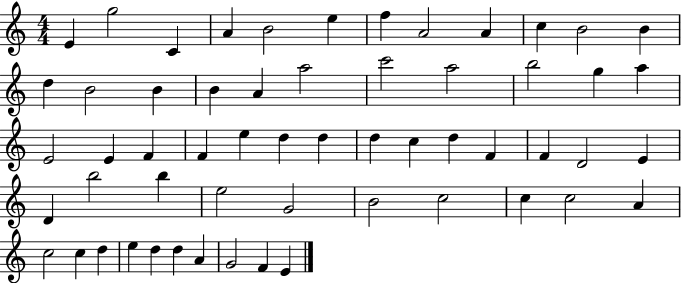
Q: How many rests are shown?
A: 0